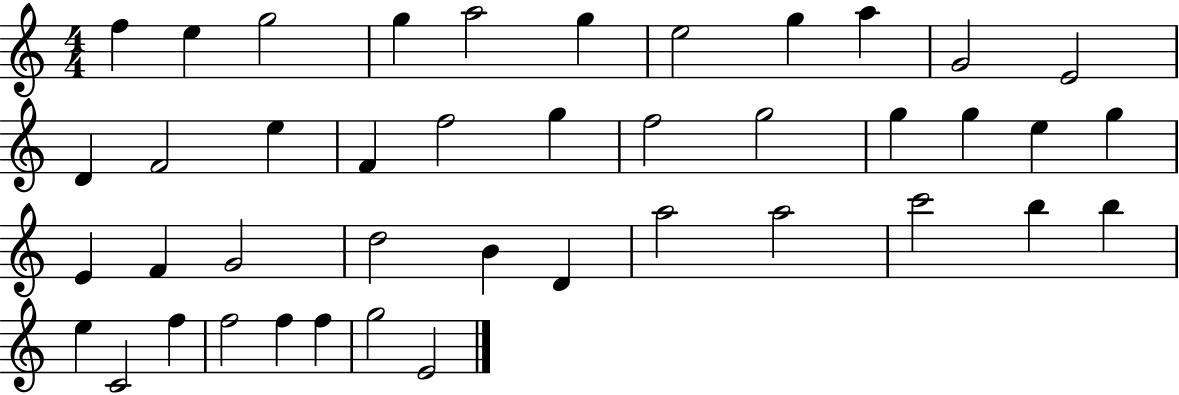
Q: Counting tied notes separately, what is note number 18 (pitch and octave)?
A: F5